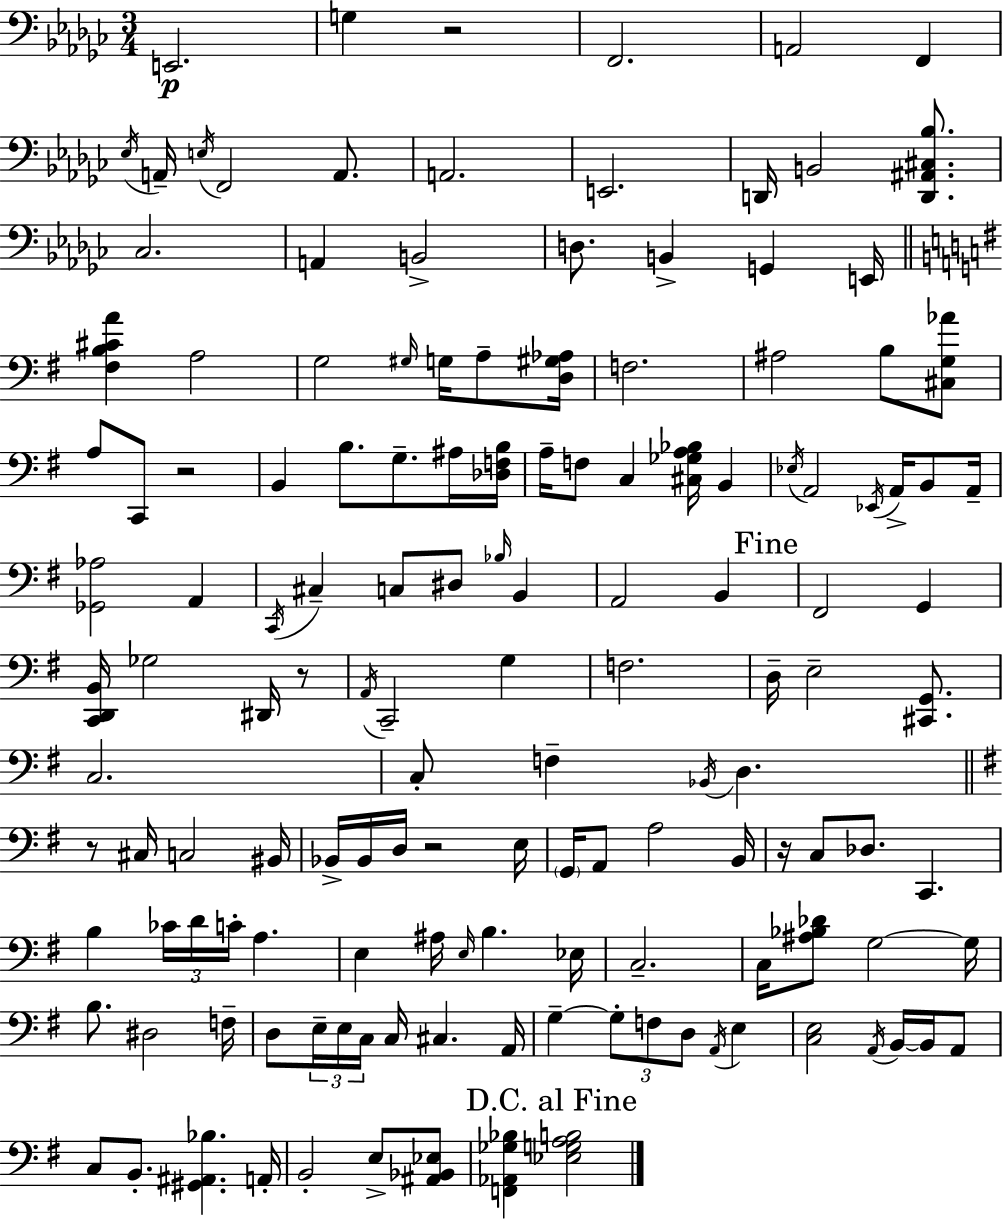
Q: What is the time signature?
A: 3/4